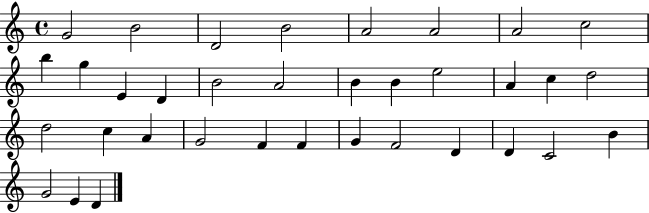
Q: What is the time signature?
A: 4/4